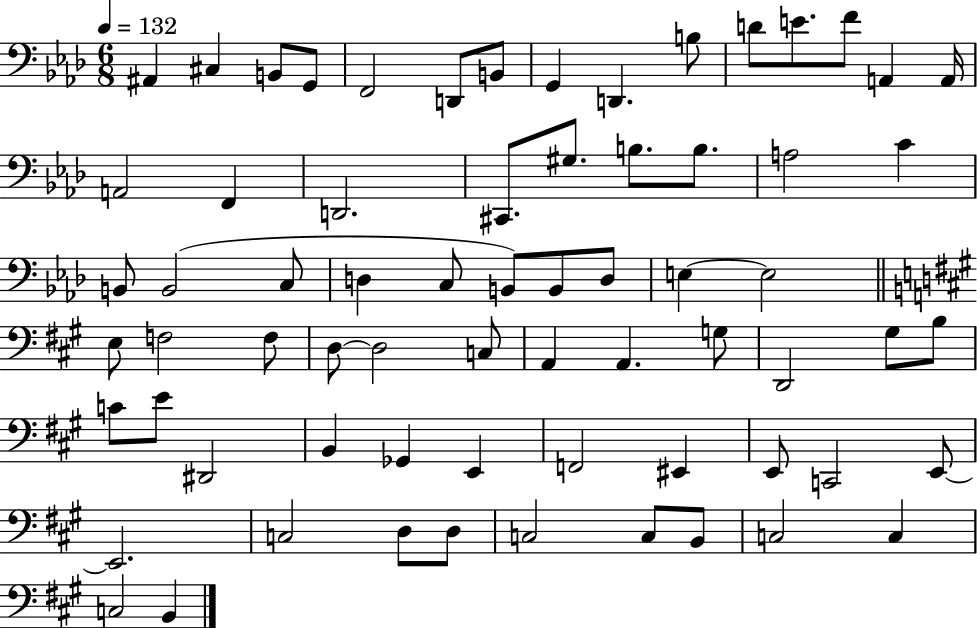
{
  \clef bass
  \numericTimeSignature
  \time 6/8
  \key aes \major
  \tempo 4 = 132
  ais,4 cis4 b,8 g,8 | f,2 d,8 b,8 | g,4 d,4. b8 | d'8 e'8. f'8 a,4 a,16 | \break a,2 f,4 | d,2. | cis,8. gis8. b8. b8. | a2 c'4 | \break b,8 b,2( c8 | d4 c8 b,8) b,8 d8 | e4~ e2 | \bar "||" \break \key a \major e8 f2 f8 | d8~ d2 c8 | a,4 a,4. g8 | d,2 gis8 b8 | \break c'8 e'8 dis,2 | b,4 ges,4 e,4 | f,2 eis,4 | e,8 c,2 e,8~ | \break e,2. | c2 d8 d8 | c2 c8 b,8 | c2 c4 | \break c2 b,4 | \bar "|."
}